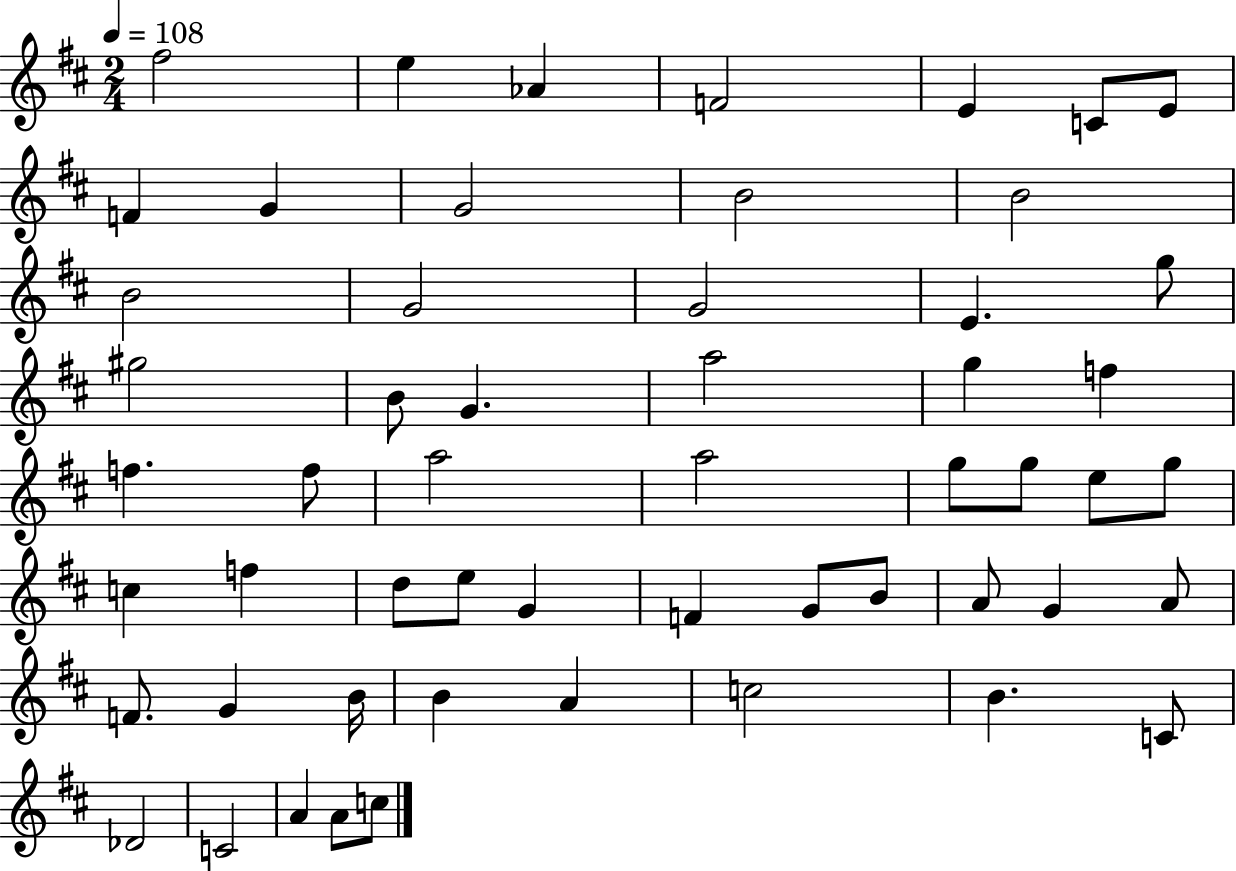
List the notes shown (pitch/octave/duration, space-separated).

F#5/h E5/q Ab4/q F4/h E4/q C4/e E4/e F4/q G4/q G4/h B4/h B4/h B4/h G4/h G4/h E4/q. G5/e G#5/h B4/e G4/q. A5/h G5/q F5/q F5/q. F5/e A5/h A5/h G5/e G5/e E5/e G5/e C5/q F5/q D5/e E5/e G4/q F4/q G4/e B4/e A4/e G4/q A4/e F4/e. G4/q B4/s B4/q A4/q C5/h B4/q. C4/e Db4/h C4/h A4/q A4/e C5/e